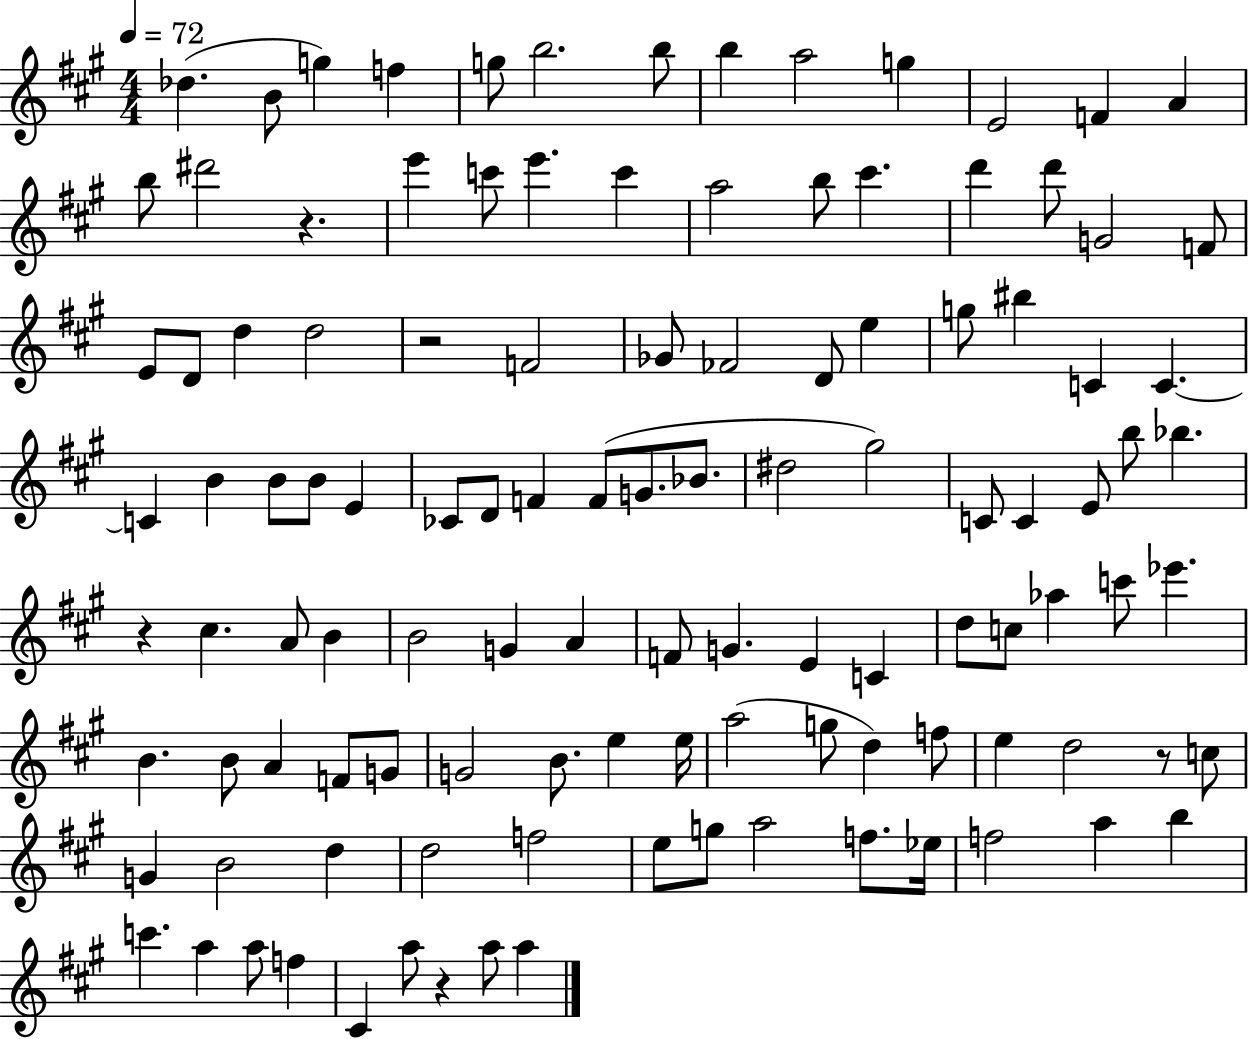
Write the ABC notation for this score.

X:1
T:
M:4/4
L:1/8
Q:1/4=72
K:A
(_d3 B =g2) =f2 | =g b6 b | b2 a4 =g2 | E4 =F2 A2 |
b ^d'4 z3 | e'2 =c' e'3 =c'2 | a4 b c'3 | d'2 d' =G4 =F |
E D d2 d4 | z4 =F4 | _G _F4 D e2 | =g ^b2 =C2 =C3- |
=C2 B2 B B E2 | _C D =F2 (=F =G3/2 _B3/2 | ^d4 g4) | =C =C2 E b _b3 |
z2 c3 A B2 | B4 =G2 A2 | =F =G3 E2 =C2 | d =c _a2 =c' _e'3 |
B3 B A2 =F =G | =G4 B3/2 e2 e/2 | (a4 =g d2) =f | e2 d4 z =c |
=G2 B4 d2 | d4 =f4 | e =g a4 =f3/2 _e/2 | =f4 a2 b2 |
=c'3 a2 a =f2 | C2 a z2 a a2 |]